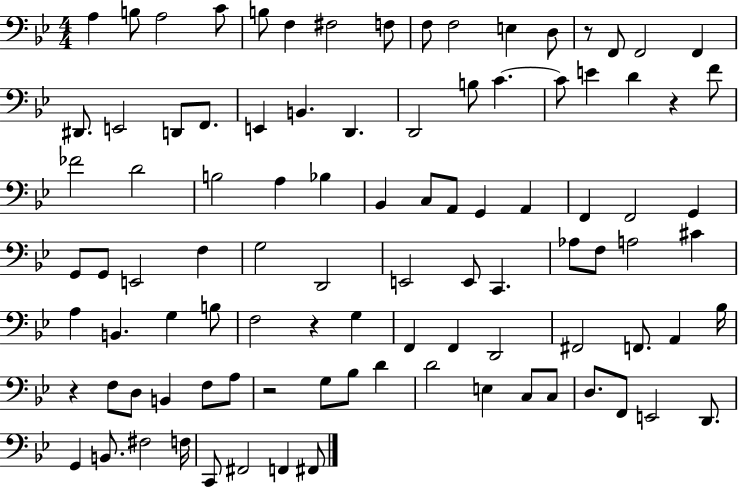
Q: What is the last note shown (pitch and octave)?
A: F#2